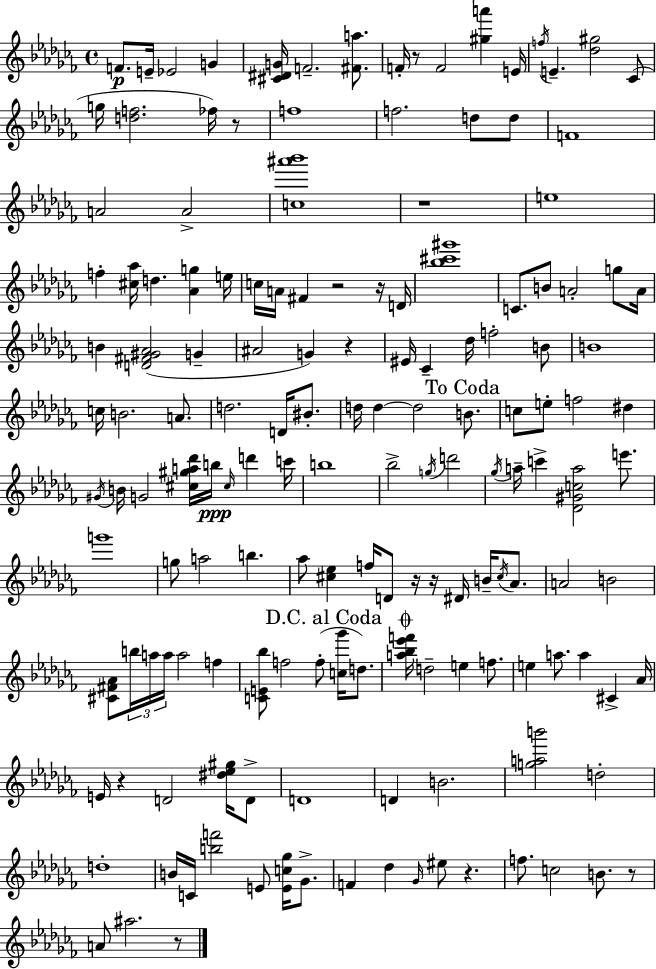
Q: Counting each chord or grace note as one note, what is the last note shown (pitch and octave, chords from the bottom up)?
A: A#5